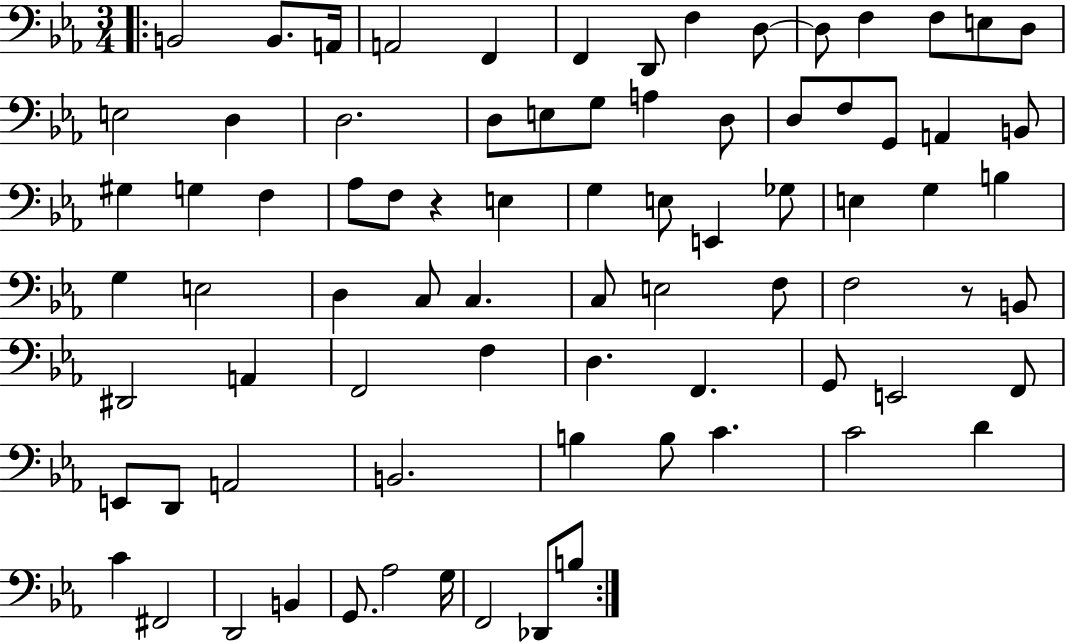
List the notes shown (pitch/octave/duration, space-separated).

B2/h B2/e. A2/s A2/h F2/q F2/q D2/e F3/q D3/e D3/e F3/q F3/e E3/e D3/e E3/h D3/q D3/h. D3/e E3/e G3/e A3/q D3/e D3/e F3/e G2/e A2/q B2/e G#3/q G3/q F3/q Ab3/e F3/e R/q E3/q G3/q E3/e E2/q Gb3/e E3/q G3/q B3/q G3/q E3/h D3/q C3/e C3/q. C3/e E3/h F3/e F3/h R/e B2/e D#2/h A2/q F2/h F3/q D3/q. F2/q. G2/e E2/h F2/e E2/e D2/e A2/h B2/h. B3/q B3/e C4/q. C4/h D4/q C4/q F#2/h D2/h B2/q G2/e. Ab3/h G3/s F2/h Db2/e B3/e